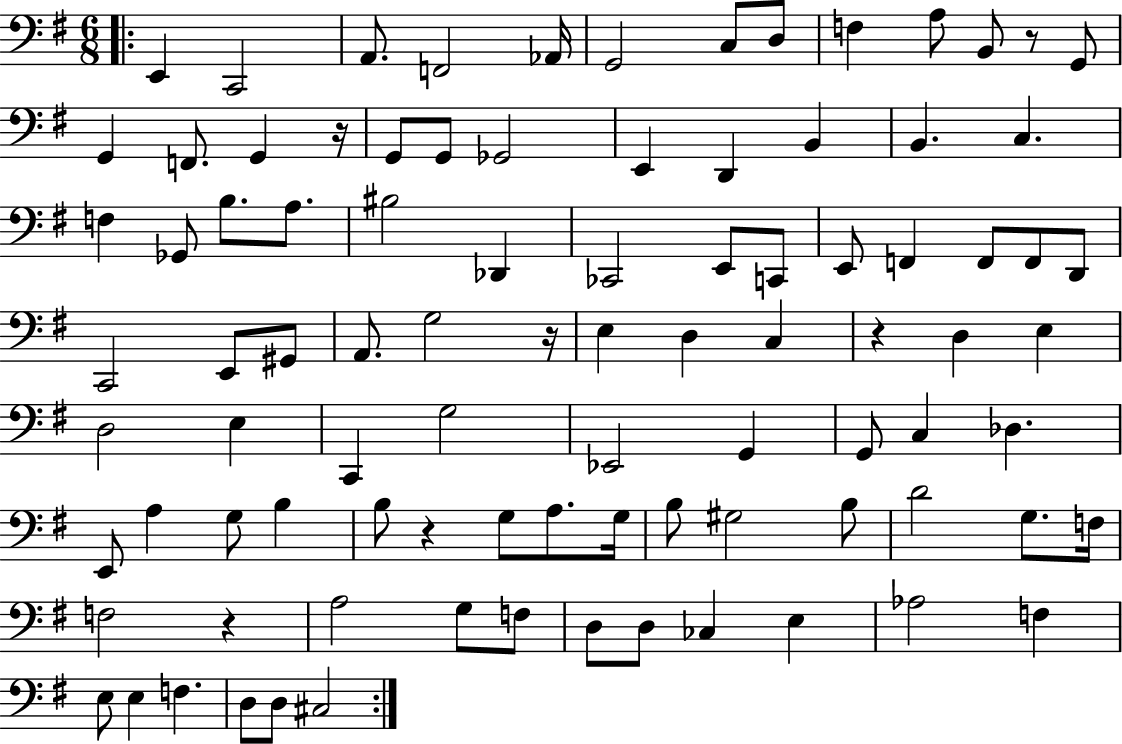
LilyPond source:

{
  \clef bass
  \numericTimeSignature
  \time 6/8
  \key g \major
  \repeat volta 2 { \bar ".|:" e,4 c,2 | a,8. f,2 aes,16 | g,2 c8 d8 | f4 a8 b,8 r8 g,8 | \break g,4 f,8. g,4 r16 | g,8 g,8 ges,2 | e,4 d,4 b,4 | b,4. c4. | \break f4 ges,8 b8. a8. | bis2 des,4 | ces,2 e,8 c,8 | e,8 f,4 f,8 f,8 d,8 | \break c,2 e,8 gis,8 | a,8. g2 r16 | e4 d4 c4 | r4 d4 e4 | \break d2 e4 | c,4 g2 | ees,2 g,4 | g,8 c4 des4. | \break e,8 a4 g8 b4 | b8 r4 g8 a8. g16 | b8 gis2 b8 | d'2 g8. f16 | \break f2 r4 | a2 g8 f8 | d8 d8 ces4 e4 | aes2 f4 | \break e8 e4 f4. | d8 d8 cis2 | }
}